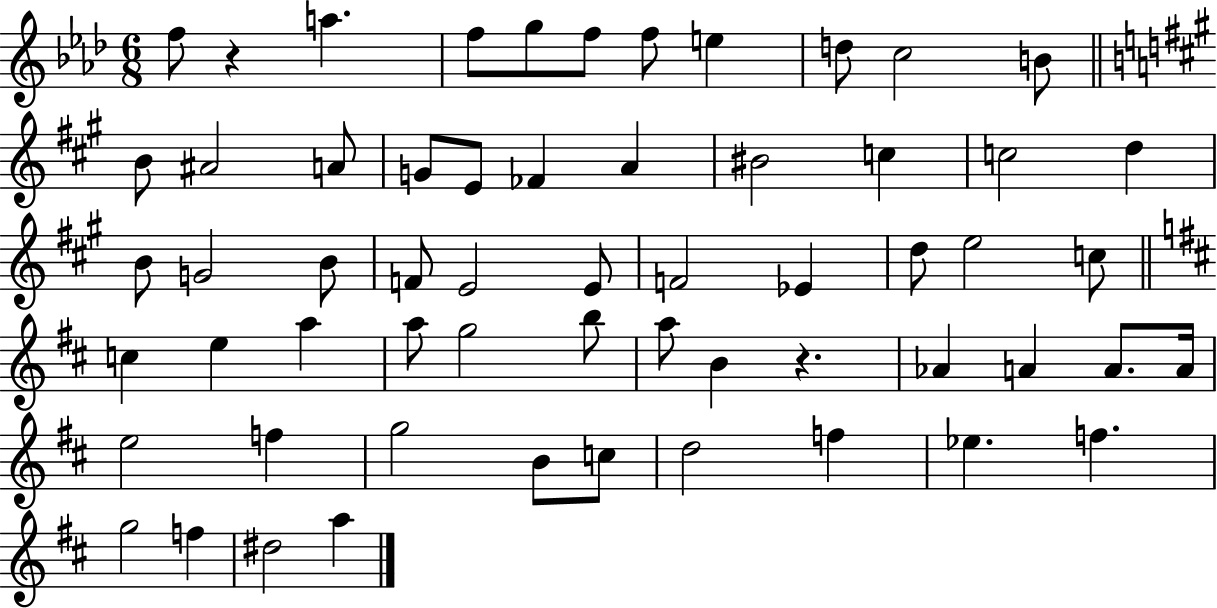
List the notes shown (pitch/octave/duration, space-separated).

F5/e R/q A5/q. F5/e G5/e F5/e F5/e E5/q D5/e C5/h B4/e B4/e A#4/h A4/e G4/e E4/e Fb4/q A4/q B#4/h C5/q C5/h D5/q B4/e G4/h B4/e F4/e E4/h E4/e F4/h Eb4/q D5/e E5/h C5/e C5/q E5/q A5/q A5/e G5/h B5/e A5/e B4/q R/q. Ab4/q A4/q A4/e. A4/s E5/h F5/q G5/h B4/e C5/e D5/h F5/q Eb5/q. F5/q. G5/h F5/q D#5/h A5/q